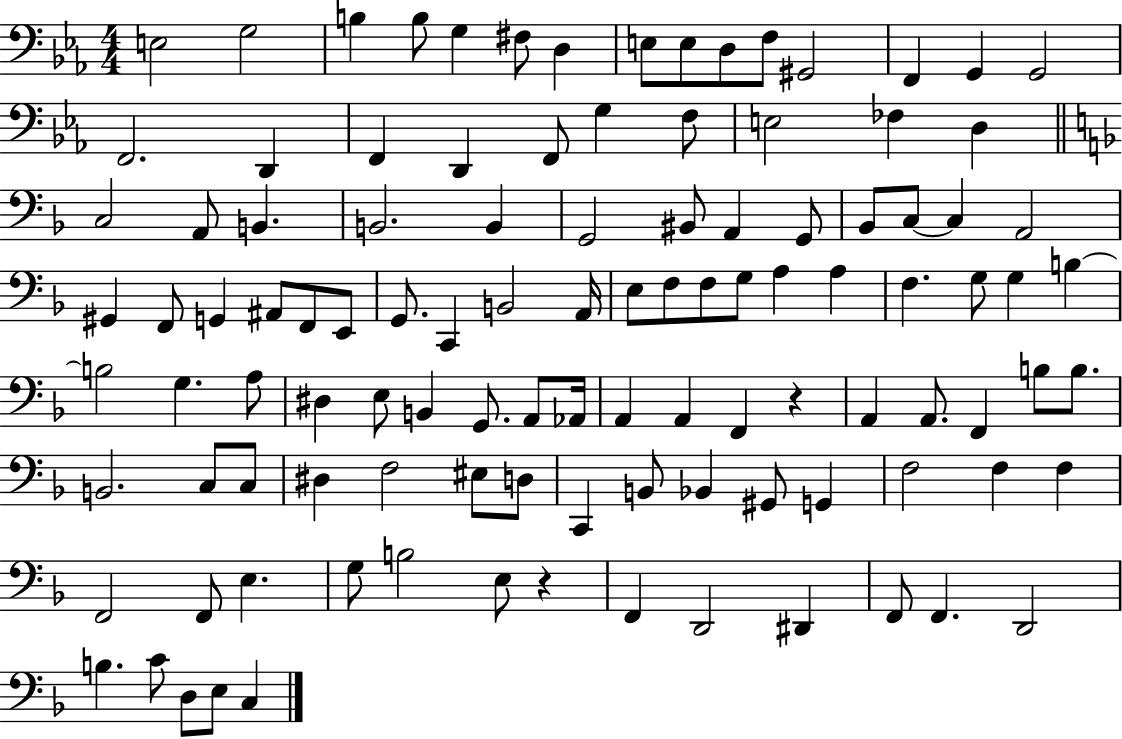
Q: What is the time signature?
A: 4/4